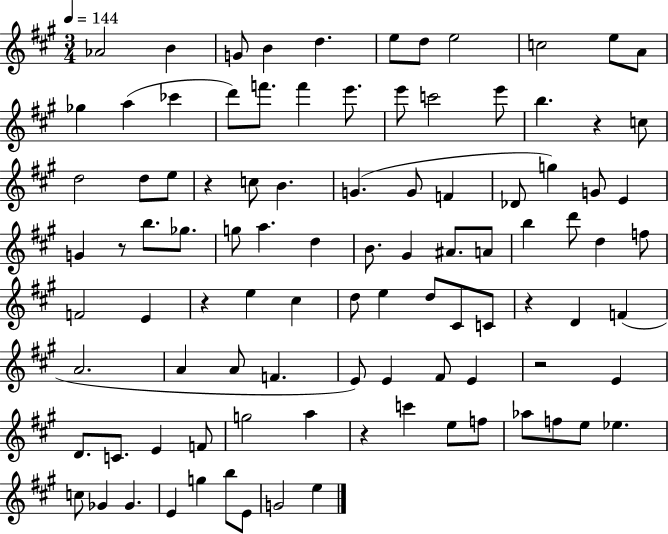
Ab4/h B4/q G4/e B4/q D5/q. E5/e D5/e E5/h C5/h E5/e A4/e Gb5/q A5/q Cb6/q D6/e F6/e. F6/q E6/e. E6/e C6/h E6/e B5/q. R/q C5/e D5/h D5/e E5/e R/q C5/e B4/q. G4/q. G4/e F4/q Db4/e G5/q G4/e E4/q G4/q R/e B5/e. Gb5/e. G5/e A5/q. D5/q B4/e. G#4/q A#4/e. A4/e B5/q D6/e D5/q F5/e F4/h E4/q R/q E5/q C#5/q D5/e E5/q D5/e C#4/e C4/e R/q D4/q F4/q A4/h. A4/q A4/e F4/q. E4/e E4/q F#4/e E4/q R/h E4/q D4/e. C4/e. E4/q F4/e G5/h A5/q R/q C6/q E5/e F5/e Ab5/e F5/e E5/e Eb5/q. C5/e Gb4/q Gb4/q. E4/q G5/q B5/e E4/e G4/h E5/q